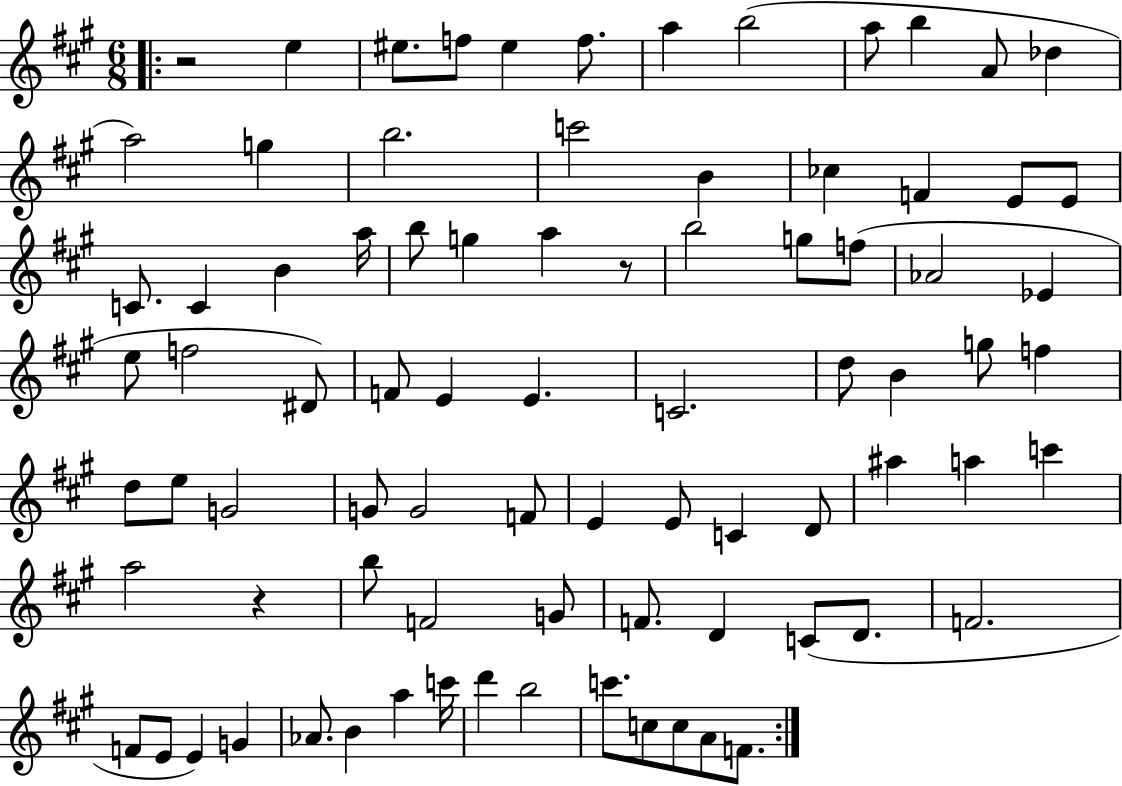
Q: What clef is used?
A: treble